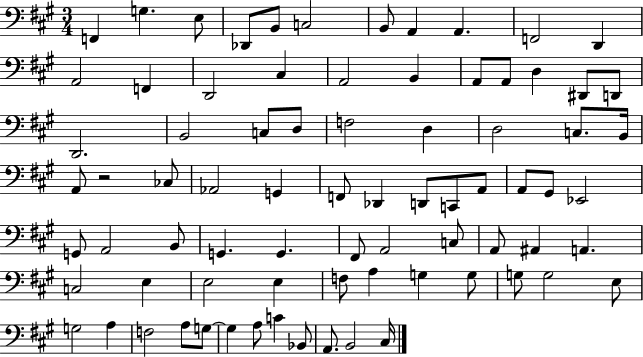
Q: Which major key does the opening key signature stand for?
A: A major